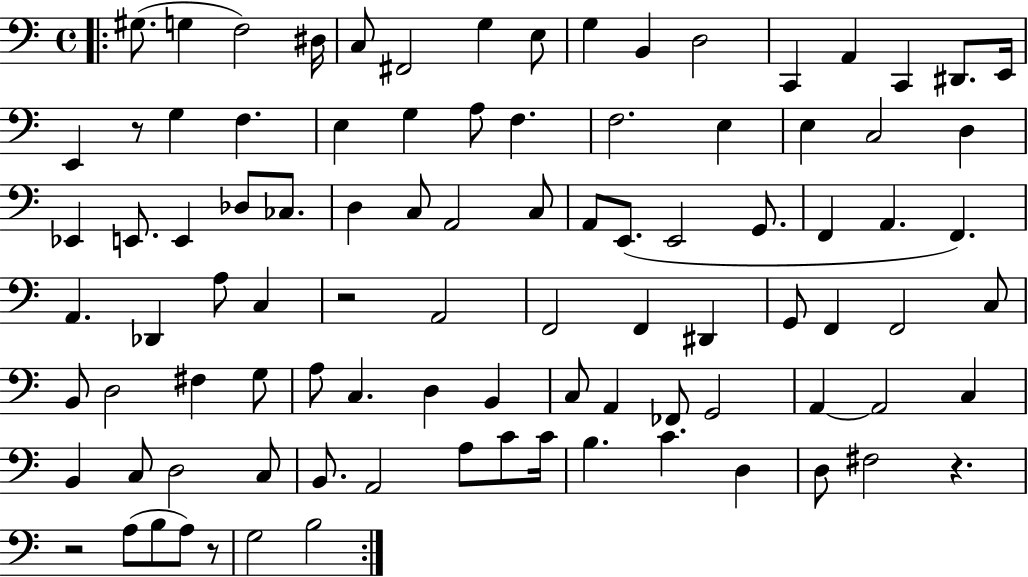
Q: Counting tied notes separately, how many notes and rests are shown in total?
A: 95